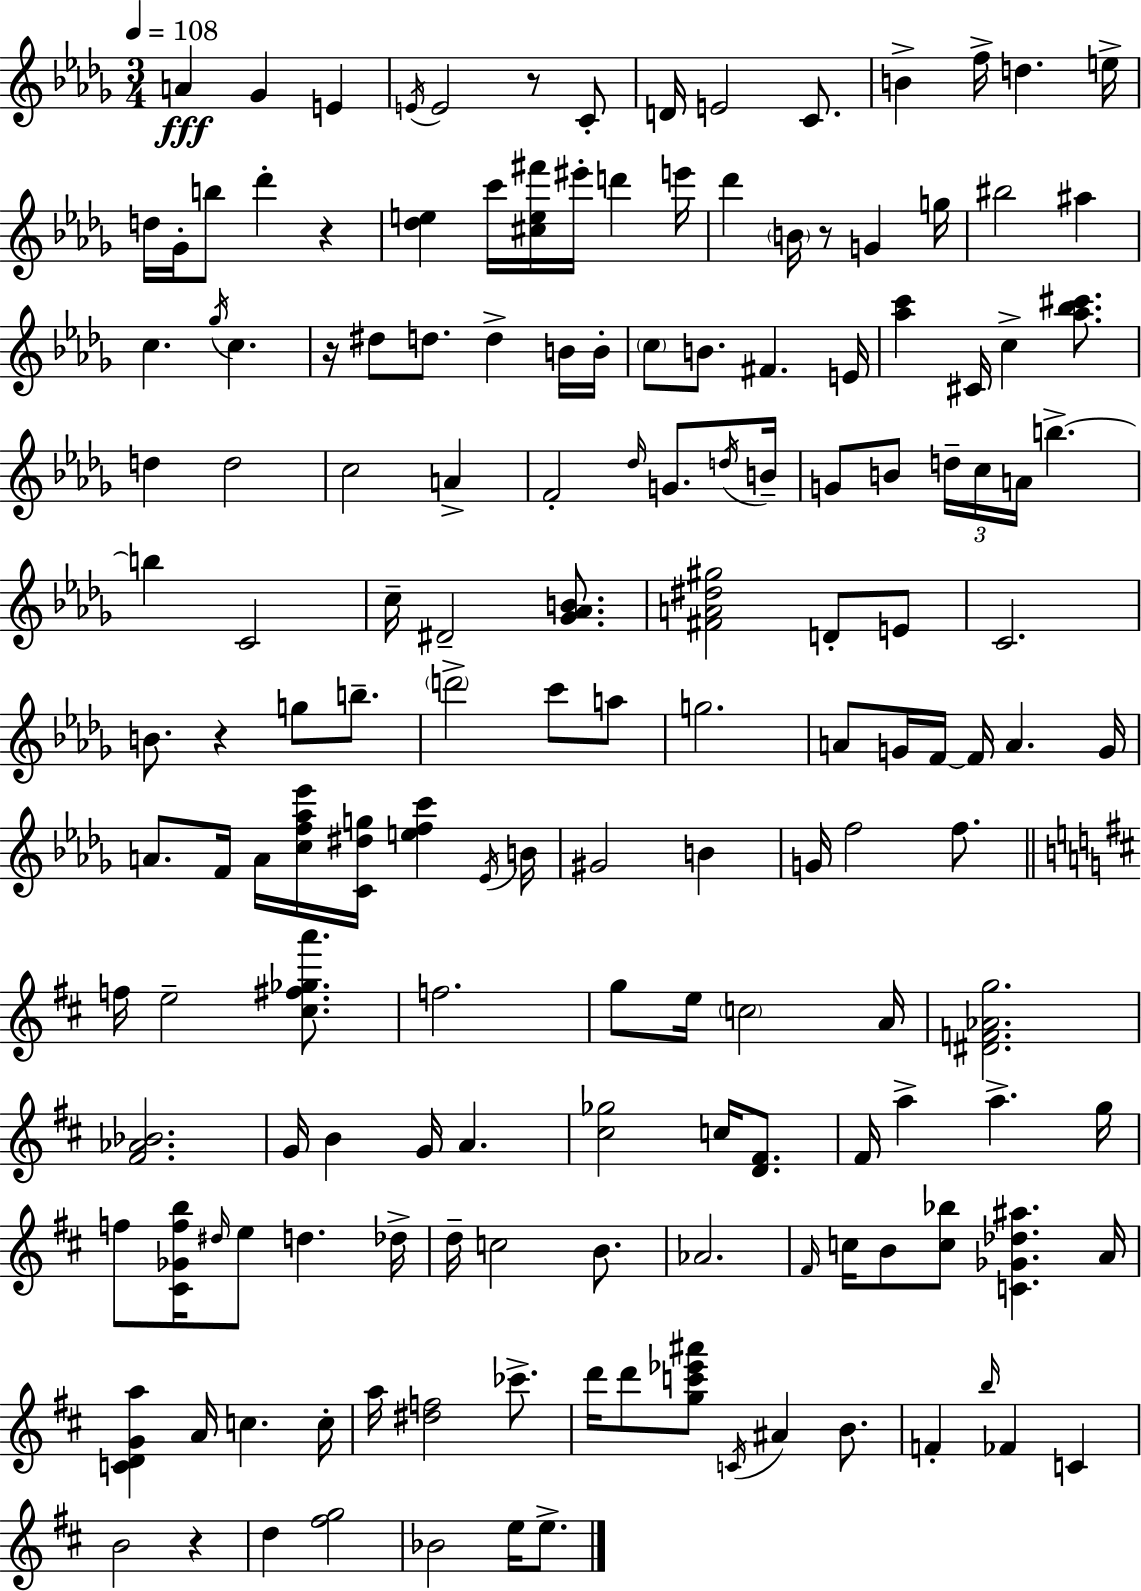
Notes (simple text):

A4/q Gb4/q E4/q {E4/s} E4/h R/e C4/e D4/s E4/h C4/e. B4/q F5/s D5/q. E5/s D5/s Gb4/s B5/e Db6/q R/q [Db5,E5]/q C6/s [C#5,E5,F#6]/s E#6/s D6/q E6/s Db6/q B4/s R/e G4/q G5/s B#5/h A#5/q C5/q. {Gb5/s} C5/q. R/s D#5/e D5/e. D5/q B4/s B4/s C5/e B4/e. F#4/q. E4/s [Ab5,C6]/q C#4/s C5/q [Ab5,Bb5,C#6]/e. D5/q D5/h C5/h A4/q F4/h {Db5/s} G4/e. {D5/s} B4/s G4/e B4/e 3(D5/s C5/s A4/s) B5/q. B5/q C4/h C5/s D#4/h [Gb4,Ab4,B4]/e. [F#4,A4,D#5,G#5]/h D4/e E4/e C4/h. B4/e. R/q G5/e B5/e. D6/h C6/e A5/e G5/h. A4/e G4/s F4/s F4/s A4/q. G4/s A4/e. F4/s A4/s [C5,F5,Ab5,Eb6]/s [C4,D#5,G5]/s [E5,F5,C6]/q {Eb4/s} B4/s G#4/h B4/q G4/s F5/h F5/e. F5/s E5/h [C#5,F#5,Gb5,A6]/e. F5/h. G5/e E5/s C5/h A4/s [D#4,F4,Ab4,G5]/h. [F#4,Ab4,Bb4]/h. G4/s B4/q G4/s A4/q. [C#5,Gb5]/h C5/s [D4,F#4]/e. F#4/s A5/q A5/q. G5/s F5/e [C#4,Gb4,F5,B5]/s {D#5/s} E5/e D5/q. Db5/s D5/s C5/h B4/e. Ab4/h. {F#4/s} C5/s B4/e [C5,Bb5]/e [C4,Gb4,Db5,A#5]/q. A4/s [C4,D4,G4,A5]/q A4/s C5/q. C5/s A5/s [D#5,F5]/h Cb6/e. D6/s D6/e [G5,C6,Eb6,A#6]/e {C4/s} A#4/q B4/e. F4/q {B5/s} Fb4/q C4/q B4/h R/q D5/q [F#5,G5]/h Bb4/h E5/s E5/e.